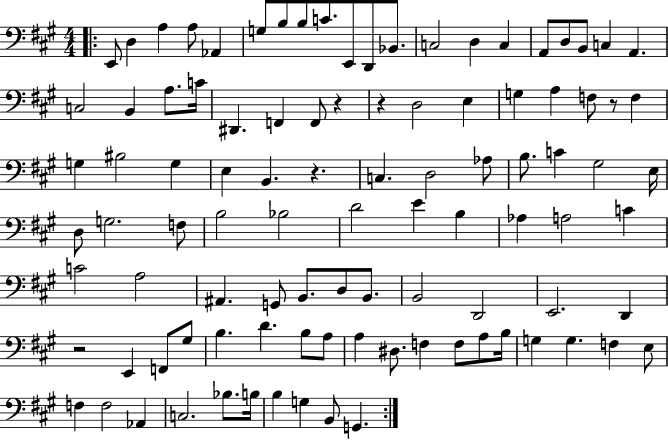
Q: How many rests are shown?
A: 5